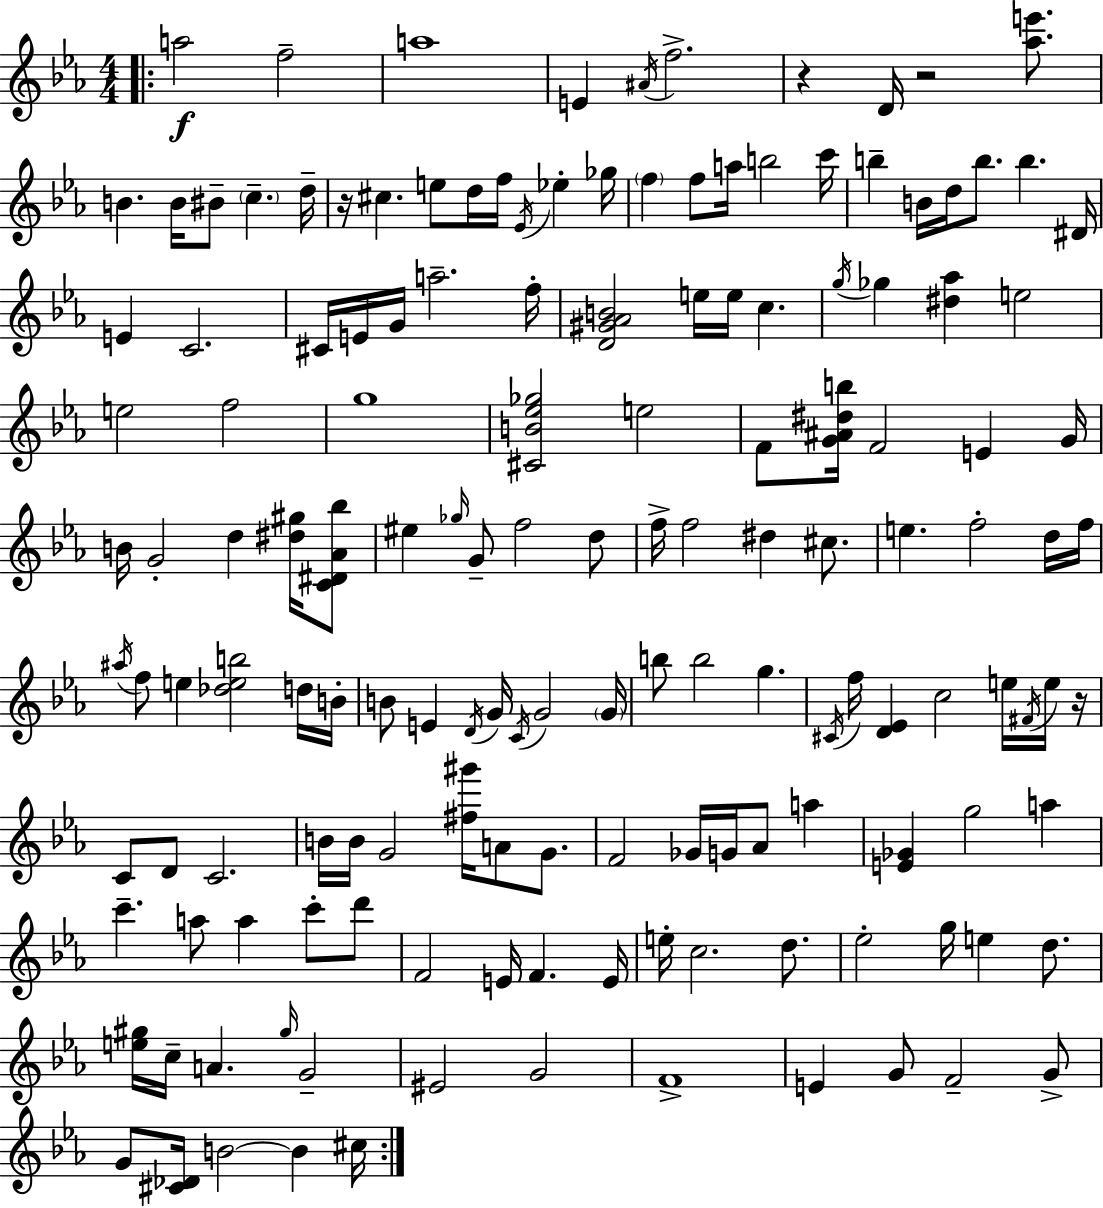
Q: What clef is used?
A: treble